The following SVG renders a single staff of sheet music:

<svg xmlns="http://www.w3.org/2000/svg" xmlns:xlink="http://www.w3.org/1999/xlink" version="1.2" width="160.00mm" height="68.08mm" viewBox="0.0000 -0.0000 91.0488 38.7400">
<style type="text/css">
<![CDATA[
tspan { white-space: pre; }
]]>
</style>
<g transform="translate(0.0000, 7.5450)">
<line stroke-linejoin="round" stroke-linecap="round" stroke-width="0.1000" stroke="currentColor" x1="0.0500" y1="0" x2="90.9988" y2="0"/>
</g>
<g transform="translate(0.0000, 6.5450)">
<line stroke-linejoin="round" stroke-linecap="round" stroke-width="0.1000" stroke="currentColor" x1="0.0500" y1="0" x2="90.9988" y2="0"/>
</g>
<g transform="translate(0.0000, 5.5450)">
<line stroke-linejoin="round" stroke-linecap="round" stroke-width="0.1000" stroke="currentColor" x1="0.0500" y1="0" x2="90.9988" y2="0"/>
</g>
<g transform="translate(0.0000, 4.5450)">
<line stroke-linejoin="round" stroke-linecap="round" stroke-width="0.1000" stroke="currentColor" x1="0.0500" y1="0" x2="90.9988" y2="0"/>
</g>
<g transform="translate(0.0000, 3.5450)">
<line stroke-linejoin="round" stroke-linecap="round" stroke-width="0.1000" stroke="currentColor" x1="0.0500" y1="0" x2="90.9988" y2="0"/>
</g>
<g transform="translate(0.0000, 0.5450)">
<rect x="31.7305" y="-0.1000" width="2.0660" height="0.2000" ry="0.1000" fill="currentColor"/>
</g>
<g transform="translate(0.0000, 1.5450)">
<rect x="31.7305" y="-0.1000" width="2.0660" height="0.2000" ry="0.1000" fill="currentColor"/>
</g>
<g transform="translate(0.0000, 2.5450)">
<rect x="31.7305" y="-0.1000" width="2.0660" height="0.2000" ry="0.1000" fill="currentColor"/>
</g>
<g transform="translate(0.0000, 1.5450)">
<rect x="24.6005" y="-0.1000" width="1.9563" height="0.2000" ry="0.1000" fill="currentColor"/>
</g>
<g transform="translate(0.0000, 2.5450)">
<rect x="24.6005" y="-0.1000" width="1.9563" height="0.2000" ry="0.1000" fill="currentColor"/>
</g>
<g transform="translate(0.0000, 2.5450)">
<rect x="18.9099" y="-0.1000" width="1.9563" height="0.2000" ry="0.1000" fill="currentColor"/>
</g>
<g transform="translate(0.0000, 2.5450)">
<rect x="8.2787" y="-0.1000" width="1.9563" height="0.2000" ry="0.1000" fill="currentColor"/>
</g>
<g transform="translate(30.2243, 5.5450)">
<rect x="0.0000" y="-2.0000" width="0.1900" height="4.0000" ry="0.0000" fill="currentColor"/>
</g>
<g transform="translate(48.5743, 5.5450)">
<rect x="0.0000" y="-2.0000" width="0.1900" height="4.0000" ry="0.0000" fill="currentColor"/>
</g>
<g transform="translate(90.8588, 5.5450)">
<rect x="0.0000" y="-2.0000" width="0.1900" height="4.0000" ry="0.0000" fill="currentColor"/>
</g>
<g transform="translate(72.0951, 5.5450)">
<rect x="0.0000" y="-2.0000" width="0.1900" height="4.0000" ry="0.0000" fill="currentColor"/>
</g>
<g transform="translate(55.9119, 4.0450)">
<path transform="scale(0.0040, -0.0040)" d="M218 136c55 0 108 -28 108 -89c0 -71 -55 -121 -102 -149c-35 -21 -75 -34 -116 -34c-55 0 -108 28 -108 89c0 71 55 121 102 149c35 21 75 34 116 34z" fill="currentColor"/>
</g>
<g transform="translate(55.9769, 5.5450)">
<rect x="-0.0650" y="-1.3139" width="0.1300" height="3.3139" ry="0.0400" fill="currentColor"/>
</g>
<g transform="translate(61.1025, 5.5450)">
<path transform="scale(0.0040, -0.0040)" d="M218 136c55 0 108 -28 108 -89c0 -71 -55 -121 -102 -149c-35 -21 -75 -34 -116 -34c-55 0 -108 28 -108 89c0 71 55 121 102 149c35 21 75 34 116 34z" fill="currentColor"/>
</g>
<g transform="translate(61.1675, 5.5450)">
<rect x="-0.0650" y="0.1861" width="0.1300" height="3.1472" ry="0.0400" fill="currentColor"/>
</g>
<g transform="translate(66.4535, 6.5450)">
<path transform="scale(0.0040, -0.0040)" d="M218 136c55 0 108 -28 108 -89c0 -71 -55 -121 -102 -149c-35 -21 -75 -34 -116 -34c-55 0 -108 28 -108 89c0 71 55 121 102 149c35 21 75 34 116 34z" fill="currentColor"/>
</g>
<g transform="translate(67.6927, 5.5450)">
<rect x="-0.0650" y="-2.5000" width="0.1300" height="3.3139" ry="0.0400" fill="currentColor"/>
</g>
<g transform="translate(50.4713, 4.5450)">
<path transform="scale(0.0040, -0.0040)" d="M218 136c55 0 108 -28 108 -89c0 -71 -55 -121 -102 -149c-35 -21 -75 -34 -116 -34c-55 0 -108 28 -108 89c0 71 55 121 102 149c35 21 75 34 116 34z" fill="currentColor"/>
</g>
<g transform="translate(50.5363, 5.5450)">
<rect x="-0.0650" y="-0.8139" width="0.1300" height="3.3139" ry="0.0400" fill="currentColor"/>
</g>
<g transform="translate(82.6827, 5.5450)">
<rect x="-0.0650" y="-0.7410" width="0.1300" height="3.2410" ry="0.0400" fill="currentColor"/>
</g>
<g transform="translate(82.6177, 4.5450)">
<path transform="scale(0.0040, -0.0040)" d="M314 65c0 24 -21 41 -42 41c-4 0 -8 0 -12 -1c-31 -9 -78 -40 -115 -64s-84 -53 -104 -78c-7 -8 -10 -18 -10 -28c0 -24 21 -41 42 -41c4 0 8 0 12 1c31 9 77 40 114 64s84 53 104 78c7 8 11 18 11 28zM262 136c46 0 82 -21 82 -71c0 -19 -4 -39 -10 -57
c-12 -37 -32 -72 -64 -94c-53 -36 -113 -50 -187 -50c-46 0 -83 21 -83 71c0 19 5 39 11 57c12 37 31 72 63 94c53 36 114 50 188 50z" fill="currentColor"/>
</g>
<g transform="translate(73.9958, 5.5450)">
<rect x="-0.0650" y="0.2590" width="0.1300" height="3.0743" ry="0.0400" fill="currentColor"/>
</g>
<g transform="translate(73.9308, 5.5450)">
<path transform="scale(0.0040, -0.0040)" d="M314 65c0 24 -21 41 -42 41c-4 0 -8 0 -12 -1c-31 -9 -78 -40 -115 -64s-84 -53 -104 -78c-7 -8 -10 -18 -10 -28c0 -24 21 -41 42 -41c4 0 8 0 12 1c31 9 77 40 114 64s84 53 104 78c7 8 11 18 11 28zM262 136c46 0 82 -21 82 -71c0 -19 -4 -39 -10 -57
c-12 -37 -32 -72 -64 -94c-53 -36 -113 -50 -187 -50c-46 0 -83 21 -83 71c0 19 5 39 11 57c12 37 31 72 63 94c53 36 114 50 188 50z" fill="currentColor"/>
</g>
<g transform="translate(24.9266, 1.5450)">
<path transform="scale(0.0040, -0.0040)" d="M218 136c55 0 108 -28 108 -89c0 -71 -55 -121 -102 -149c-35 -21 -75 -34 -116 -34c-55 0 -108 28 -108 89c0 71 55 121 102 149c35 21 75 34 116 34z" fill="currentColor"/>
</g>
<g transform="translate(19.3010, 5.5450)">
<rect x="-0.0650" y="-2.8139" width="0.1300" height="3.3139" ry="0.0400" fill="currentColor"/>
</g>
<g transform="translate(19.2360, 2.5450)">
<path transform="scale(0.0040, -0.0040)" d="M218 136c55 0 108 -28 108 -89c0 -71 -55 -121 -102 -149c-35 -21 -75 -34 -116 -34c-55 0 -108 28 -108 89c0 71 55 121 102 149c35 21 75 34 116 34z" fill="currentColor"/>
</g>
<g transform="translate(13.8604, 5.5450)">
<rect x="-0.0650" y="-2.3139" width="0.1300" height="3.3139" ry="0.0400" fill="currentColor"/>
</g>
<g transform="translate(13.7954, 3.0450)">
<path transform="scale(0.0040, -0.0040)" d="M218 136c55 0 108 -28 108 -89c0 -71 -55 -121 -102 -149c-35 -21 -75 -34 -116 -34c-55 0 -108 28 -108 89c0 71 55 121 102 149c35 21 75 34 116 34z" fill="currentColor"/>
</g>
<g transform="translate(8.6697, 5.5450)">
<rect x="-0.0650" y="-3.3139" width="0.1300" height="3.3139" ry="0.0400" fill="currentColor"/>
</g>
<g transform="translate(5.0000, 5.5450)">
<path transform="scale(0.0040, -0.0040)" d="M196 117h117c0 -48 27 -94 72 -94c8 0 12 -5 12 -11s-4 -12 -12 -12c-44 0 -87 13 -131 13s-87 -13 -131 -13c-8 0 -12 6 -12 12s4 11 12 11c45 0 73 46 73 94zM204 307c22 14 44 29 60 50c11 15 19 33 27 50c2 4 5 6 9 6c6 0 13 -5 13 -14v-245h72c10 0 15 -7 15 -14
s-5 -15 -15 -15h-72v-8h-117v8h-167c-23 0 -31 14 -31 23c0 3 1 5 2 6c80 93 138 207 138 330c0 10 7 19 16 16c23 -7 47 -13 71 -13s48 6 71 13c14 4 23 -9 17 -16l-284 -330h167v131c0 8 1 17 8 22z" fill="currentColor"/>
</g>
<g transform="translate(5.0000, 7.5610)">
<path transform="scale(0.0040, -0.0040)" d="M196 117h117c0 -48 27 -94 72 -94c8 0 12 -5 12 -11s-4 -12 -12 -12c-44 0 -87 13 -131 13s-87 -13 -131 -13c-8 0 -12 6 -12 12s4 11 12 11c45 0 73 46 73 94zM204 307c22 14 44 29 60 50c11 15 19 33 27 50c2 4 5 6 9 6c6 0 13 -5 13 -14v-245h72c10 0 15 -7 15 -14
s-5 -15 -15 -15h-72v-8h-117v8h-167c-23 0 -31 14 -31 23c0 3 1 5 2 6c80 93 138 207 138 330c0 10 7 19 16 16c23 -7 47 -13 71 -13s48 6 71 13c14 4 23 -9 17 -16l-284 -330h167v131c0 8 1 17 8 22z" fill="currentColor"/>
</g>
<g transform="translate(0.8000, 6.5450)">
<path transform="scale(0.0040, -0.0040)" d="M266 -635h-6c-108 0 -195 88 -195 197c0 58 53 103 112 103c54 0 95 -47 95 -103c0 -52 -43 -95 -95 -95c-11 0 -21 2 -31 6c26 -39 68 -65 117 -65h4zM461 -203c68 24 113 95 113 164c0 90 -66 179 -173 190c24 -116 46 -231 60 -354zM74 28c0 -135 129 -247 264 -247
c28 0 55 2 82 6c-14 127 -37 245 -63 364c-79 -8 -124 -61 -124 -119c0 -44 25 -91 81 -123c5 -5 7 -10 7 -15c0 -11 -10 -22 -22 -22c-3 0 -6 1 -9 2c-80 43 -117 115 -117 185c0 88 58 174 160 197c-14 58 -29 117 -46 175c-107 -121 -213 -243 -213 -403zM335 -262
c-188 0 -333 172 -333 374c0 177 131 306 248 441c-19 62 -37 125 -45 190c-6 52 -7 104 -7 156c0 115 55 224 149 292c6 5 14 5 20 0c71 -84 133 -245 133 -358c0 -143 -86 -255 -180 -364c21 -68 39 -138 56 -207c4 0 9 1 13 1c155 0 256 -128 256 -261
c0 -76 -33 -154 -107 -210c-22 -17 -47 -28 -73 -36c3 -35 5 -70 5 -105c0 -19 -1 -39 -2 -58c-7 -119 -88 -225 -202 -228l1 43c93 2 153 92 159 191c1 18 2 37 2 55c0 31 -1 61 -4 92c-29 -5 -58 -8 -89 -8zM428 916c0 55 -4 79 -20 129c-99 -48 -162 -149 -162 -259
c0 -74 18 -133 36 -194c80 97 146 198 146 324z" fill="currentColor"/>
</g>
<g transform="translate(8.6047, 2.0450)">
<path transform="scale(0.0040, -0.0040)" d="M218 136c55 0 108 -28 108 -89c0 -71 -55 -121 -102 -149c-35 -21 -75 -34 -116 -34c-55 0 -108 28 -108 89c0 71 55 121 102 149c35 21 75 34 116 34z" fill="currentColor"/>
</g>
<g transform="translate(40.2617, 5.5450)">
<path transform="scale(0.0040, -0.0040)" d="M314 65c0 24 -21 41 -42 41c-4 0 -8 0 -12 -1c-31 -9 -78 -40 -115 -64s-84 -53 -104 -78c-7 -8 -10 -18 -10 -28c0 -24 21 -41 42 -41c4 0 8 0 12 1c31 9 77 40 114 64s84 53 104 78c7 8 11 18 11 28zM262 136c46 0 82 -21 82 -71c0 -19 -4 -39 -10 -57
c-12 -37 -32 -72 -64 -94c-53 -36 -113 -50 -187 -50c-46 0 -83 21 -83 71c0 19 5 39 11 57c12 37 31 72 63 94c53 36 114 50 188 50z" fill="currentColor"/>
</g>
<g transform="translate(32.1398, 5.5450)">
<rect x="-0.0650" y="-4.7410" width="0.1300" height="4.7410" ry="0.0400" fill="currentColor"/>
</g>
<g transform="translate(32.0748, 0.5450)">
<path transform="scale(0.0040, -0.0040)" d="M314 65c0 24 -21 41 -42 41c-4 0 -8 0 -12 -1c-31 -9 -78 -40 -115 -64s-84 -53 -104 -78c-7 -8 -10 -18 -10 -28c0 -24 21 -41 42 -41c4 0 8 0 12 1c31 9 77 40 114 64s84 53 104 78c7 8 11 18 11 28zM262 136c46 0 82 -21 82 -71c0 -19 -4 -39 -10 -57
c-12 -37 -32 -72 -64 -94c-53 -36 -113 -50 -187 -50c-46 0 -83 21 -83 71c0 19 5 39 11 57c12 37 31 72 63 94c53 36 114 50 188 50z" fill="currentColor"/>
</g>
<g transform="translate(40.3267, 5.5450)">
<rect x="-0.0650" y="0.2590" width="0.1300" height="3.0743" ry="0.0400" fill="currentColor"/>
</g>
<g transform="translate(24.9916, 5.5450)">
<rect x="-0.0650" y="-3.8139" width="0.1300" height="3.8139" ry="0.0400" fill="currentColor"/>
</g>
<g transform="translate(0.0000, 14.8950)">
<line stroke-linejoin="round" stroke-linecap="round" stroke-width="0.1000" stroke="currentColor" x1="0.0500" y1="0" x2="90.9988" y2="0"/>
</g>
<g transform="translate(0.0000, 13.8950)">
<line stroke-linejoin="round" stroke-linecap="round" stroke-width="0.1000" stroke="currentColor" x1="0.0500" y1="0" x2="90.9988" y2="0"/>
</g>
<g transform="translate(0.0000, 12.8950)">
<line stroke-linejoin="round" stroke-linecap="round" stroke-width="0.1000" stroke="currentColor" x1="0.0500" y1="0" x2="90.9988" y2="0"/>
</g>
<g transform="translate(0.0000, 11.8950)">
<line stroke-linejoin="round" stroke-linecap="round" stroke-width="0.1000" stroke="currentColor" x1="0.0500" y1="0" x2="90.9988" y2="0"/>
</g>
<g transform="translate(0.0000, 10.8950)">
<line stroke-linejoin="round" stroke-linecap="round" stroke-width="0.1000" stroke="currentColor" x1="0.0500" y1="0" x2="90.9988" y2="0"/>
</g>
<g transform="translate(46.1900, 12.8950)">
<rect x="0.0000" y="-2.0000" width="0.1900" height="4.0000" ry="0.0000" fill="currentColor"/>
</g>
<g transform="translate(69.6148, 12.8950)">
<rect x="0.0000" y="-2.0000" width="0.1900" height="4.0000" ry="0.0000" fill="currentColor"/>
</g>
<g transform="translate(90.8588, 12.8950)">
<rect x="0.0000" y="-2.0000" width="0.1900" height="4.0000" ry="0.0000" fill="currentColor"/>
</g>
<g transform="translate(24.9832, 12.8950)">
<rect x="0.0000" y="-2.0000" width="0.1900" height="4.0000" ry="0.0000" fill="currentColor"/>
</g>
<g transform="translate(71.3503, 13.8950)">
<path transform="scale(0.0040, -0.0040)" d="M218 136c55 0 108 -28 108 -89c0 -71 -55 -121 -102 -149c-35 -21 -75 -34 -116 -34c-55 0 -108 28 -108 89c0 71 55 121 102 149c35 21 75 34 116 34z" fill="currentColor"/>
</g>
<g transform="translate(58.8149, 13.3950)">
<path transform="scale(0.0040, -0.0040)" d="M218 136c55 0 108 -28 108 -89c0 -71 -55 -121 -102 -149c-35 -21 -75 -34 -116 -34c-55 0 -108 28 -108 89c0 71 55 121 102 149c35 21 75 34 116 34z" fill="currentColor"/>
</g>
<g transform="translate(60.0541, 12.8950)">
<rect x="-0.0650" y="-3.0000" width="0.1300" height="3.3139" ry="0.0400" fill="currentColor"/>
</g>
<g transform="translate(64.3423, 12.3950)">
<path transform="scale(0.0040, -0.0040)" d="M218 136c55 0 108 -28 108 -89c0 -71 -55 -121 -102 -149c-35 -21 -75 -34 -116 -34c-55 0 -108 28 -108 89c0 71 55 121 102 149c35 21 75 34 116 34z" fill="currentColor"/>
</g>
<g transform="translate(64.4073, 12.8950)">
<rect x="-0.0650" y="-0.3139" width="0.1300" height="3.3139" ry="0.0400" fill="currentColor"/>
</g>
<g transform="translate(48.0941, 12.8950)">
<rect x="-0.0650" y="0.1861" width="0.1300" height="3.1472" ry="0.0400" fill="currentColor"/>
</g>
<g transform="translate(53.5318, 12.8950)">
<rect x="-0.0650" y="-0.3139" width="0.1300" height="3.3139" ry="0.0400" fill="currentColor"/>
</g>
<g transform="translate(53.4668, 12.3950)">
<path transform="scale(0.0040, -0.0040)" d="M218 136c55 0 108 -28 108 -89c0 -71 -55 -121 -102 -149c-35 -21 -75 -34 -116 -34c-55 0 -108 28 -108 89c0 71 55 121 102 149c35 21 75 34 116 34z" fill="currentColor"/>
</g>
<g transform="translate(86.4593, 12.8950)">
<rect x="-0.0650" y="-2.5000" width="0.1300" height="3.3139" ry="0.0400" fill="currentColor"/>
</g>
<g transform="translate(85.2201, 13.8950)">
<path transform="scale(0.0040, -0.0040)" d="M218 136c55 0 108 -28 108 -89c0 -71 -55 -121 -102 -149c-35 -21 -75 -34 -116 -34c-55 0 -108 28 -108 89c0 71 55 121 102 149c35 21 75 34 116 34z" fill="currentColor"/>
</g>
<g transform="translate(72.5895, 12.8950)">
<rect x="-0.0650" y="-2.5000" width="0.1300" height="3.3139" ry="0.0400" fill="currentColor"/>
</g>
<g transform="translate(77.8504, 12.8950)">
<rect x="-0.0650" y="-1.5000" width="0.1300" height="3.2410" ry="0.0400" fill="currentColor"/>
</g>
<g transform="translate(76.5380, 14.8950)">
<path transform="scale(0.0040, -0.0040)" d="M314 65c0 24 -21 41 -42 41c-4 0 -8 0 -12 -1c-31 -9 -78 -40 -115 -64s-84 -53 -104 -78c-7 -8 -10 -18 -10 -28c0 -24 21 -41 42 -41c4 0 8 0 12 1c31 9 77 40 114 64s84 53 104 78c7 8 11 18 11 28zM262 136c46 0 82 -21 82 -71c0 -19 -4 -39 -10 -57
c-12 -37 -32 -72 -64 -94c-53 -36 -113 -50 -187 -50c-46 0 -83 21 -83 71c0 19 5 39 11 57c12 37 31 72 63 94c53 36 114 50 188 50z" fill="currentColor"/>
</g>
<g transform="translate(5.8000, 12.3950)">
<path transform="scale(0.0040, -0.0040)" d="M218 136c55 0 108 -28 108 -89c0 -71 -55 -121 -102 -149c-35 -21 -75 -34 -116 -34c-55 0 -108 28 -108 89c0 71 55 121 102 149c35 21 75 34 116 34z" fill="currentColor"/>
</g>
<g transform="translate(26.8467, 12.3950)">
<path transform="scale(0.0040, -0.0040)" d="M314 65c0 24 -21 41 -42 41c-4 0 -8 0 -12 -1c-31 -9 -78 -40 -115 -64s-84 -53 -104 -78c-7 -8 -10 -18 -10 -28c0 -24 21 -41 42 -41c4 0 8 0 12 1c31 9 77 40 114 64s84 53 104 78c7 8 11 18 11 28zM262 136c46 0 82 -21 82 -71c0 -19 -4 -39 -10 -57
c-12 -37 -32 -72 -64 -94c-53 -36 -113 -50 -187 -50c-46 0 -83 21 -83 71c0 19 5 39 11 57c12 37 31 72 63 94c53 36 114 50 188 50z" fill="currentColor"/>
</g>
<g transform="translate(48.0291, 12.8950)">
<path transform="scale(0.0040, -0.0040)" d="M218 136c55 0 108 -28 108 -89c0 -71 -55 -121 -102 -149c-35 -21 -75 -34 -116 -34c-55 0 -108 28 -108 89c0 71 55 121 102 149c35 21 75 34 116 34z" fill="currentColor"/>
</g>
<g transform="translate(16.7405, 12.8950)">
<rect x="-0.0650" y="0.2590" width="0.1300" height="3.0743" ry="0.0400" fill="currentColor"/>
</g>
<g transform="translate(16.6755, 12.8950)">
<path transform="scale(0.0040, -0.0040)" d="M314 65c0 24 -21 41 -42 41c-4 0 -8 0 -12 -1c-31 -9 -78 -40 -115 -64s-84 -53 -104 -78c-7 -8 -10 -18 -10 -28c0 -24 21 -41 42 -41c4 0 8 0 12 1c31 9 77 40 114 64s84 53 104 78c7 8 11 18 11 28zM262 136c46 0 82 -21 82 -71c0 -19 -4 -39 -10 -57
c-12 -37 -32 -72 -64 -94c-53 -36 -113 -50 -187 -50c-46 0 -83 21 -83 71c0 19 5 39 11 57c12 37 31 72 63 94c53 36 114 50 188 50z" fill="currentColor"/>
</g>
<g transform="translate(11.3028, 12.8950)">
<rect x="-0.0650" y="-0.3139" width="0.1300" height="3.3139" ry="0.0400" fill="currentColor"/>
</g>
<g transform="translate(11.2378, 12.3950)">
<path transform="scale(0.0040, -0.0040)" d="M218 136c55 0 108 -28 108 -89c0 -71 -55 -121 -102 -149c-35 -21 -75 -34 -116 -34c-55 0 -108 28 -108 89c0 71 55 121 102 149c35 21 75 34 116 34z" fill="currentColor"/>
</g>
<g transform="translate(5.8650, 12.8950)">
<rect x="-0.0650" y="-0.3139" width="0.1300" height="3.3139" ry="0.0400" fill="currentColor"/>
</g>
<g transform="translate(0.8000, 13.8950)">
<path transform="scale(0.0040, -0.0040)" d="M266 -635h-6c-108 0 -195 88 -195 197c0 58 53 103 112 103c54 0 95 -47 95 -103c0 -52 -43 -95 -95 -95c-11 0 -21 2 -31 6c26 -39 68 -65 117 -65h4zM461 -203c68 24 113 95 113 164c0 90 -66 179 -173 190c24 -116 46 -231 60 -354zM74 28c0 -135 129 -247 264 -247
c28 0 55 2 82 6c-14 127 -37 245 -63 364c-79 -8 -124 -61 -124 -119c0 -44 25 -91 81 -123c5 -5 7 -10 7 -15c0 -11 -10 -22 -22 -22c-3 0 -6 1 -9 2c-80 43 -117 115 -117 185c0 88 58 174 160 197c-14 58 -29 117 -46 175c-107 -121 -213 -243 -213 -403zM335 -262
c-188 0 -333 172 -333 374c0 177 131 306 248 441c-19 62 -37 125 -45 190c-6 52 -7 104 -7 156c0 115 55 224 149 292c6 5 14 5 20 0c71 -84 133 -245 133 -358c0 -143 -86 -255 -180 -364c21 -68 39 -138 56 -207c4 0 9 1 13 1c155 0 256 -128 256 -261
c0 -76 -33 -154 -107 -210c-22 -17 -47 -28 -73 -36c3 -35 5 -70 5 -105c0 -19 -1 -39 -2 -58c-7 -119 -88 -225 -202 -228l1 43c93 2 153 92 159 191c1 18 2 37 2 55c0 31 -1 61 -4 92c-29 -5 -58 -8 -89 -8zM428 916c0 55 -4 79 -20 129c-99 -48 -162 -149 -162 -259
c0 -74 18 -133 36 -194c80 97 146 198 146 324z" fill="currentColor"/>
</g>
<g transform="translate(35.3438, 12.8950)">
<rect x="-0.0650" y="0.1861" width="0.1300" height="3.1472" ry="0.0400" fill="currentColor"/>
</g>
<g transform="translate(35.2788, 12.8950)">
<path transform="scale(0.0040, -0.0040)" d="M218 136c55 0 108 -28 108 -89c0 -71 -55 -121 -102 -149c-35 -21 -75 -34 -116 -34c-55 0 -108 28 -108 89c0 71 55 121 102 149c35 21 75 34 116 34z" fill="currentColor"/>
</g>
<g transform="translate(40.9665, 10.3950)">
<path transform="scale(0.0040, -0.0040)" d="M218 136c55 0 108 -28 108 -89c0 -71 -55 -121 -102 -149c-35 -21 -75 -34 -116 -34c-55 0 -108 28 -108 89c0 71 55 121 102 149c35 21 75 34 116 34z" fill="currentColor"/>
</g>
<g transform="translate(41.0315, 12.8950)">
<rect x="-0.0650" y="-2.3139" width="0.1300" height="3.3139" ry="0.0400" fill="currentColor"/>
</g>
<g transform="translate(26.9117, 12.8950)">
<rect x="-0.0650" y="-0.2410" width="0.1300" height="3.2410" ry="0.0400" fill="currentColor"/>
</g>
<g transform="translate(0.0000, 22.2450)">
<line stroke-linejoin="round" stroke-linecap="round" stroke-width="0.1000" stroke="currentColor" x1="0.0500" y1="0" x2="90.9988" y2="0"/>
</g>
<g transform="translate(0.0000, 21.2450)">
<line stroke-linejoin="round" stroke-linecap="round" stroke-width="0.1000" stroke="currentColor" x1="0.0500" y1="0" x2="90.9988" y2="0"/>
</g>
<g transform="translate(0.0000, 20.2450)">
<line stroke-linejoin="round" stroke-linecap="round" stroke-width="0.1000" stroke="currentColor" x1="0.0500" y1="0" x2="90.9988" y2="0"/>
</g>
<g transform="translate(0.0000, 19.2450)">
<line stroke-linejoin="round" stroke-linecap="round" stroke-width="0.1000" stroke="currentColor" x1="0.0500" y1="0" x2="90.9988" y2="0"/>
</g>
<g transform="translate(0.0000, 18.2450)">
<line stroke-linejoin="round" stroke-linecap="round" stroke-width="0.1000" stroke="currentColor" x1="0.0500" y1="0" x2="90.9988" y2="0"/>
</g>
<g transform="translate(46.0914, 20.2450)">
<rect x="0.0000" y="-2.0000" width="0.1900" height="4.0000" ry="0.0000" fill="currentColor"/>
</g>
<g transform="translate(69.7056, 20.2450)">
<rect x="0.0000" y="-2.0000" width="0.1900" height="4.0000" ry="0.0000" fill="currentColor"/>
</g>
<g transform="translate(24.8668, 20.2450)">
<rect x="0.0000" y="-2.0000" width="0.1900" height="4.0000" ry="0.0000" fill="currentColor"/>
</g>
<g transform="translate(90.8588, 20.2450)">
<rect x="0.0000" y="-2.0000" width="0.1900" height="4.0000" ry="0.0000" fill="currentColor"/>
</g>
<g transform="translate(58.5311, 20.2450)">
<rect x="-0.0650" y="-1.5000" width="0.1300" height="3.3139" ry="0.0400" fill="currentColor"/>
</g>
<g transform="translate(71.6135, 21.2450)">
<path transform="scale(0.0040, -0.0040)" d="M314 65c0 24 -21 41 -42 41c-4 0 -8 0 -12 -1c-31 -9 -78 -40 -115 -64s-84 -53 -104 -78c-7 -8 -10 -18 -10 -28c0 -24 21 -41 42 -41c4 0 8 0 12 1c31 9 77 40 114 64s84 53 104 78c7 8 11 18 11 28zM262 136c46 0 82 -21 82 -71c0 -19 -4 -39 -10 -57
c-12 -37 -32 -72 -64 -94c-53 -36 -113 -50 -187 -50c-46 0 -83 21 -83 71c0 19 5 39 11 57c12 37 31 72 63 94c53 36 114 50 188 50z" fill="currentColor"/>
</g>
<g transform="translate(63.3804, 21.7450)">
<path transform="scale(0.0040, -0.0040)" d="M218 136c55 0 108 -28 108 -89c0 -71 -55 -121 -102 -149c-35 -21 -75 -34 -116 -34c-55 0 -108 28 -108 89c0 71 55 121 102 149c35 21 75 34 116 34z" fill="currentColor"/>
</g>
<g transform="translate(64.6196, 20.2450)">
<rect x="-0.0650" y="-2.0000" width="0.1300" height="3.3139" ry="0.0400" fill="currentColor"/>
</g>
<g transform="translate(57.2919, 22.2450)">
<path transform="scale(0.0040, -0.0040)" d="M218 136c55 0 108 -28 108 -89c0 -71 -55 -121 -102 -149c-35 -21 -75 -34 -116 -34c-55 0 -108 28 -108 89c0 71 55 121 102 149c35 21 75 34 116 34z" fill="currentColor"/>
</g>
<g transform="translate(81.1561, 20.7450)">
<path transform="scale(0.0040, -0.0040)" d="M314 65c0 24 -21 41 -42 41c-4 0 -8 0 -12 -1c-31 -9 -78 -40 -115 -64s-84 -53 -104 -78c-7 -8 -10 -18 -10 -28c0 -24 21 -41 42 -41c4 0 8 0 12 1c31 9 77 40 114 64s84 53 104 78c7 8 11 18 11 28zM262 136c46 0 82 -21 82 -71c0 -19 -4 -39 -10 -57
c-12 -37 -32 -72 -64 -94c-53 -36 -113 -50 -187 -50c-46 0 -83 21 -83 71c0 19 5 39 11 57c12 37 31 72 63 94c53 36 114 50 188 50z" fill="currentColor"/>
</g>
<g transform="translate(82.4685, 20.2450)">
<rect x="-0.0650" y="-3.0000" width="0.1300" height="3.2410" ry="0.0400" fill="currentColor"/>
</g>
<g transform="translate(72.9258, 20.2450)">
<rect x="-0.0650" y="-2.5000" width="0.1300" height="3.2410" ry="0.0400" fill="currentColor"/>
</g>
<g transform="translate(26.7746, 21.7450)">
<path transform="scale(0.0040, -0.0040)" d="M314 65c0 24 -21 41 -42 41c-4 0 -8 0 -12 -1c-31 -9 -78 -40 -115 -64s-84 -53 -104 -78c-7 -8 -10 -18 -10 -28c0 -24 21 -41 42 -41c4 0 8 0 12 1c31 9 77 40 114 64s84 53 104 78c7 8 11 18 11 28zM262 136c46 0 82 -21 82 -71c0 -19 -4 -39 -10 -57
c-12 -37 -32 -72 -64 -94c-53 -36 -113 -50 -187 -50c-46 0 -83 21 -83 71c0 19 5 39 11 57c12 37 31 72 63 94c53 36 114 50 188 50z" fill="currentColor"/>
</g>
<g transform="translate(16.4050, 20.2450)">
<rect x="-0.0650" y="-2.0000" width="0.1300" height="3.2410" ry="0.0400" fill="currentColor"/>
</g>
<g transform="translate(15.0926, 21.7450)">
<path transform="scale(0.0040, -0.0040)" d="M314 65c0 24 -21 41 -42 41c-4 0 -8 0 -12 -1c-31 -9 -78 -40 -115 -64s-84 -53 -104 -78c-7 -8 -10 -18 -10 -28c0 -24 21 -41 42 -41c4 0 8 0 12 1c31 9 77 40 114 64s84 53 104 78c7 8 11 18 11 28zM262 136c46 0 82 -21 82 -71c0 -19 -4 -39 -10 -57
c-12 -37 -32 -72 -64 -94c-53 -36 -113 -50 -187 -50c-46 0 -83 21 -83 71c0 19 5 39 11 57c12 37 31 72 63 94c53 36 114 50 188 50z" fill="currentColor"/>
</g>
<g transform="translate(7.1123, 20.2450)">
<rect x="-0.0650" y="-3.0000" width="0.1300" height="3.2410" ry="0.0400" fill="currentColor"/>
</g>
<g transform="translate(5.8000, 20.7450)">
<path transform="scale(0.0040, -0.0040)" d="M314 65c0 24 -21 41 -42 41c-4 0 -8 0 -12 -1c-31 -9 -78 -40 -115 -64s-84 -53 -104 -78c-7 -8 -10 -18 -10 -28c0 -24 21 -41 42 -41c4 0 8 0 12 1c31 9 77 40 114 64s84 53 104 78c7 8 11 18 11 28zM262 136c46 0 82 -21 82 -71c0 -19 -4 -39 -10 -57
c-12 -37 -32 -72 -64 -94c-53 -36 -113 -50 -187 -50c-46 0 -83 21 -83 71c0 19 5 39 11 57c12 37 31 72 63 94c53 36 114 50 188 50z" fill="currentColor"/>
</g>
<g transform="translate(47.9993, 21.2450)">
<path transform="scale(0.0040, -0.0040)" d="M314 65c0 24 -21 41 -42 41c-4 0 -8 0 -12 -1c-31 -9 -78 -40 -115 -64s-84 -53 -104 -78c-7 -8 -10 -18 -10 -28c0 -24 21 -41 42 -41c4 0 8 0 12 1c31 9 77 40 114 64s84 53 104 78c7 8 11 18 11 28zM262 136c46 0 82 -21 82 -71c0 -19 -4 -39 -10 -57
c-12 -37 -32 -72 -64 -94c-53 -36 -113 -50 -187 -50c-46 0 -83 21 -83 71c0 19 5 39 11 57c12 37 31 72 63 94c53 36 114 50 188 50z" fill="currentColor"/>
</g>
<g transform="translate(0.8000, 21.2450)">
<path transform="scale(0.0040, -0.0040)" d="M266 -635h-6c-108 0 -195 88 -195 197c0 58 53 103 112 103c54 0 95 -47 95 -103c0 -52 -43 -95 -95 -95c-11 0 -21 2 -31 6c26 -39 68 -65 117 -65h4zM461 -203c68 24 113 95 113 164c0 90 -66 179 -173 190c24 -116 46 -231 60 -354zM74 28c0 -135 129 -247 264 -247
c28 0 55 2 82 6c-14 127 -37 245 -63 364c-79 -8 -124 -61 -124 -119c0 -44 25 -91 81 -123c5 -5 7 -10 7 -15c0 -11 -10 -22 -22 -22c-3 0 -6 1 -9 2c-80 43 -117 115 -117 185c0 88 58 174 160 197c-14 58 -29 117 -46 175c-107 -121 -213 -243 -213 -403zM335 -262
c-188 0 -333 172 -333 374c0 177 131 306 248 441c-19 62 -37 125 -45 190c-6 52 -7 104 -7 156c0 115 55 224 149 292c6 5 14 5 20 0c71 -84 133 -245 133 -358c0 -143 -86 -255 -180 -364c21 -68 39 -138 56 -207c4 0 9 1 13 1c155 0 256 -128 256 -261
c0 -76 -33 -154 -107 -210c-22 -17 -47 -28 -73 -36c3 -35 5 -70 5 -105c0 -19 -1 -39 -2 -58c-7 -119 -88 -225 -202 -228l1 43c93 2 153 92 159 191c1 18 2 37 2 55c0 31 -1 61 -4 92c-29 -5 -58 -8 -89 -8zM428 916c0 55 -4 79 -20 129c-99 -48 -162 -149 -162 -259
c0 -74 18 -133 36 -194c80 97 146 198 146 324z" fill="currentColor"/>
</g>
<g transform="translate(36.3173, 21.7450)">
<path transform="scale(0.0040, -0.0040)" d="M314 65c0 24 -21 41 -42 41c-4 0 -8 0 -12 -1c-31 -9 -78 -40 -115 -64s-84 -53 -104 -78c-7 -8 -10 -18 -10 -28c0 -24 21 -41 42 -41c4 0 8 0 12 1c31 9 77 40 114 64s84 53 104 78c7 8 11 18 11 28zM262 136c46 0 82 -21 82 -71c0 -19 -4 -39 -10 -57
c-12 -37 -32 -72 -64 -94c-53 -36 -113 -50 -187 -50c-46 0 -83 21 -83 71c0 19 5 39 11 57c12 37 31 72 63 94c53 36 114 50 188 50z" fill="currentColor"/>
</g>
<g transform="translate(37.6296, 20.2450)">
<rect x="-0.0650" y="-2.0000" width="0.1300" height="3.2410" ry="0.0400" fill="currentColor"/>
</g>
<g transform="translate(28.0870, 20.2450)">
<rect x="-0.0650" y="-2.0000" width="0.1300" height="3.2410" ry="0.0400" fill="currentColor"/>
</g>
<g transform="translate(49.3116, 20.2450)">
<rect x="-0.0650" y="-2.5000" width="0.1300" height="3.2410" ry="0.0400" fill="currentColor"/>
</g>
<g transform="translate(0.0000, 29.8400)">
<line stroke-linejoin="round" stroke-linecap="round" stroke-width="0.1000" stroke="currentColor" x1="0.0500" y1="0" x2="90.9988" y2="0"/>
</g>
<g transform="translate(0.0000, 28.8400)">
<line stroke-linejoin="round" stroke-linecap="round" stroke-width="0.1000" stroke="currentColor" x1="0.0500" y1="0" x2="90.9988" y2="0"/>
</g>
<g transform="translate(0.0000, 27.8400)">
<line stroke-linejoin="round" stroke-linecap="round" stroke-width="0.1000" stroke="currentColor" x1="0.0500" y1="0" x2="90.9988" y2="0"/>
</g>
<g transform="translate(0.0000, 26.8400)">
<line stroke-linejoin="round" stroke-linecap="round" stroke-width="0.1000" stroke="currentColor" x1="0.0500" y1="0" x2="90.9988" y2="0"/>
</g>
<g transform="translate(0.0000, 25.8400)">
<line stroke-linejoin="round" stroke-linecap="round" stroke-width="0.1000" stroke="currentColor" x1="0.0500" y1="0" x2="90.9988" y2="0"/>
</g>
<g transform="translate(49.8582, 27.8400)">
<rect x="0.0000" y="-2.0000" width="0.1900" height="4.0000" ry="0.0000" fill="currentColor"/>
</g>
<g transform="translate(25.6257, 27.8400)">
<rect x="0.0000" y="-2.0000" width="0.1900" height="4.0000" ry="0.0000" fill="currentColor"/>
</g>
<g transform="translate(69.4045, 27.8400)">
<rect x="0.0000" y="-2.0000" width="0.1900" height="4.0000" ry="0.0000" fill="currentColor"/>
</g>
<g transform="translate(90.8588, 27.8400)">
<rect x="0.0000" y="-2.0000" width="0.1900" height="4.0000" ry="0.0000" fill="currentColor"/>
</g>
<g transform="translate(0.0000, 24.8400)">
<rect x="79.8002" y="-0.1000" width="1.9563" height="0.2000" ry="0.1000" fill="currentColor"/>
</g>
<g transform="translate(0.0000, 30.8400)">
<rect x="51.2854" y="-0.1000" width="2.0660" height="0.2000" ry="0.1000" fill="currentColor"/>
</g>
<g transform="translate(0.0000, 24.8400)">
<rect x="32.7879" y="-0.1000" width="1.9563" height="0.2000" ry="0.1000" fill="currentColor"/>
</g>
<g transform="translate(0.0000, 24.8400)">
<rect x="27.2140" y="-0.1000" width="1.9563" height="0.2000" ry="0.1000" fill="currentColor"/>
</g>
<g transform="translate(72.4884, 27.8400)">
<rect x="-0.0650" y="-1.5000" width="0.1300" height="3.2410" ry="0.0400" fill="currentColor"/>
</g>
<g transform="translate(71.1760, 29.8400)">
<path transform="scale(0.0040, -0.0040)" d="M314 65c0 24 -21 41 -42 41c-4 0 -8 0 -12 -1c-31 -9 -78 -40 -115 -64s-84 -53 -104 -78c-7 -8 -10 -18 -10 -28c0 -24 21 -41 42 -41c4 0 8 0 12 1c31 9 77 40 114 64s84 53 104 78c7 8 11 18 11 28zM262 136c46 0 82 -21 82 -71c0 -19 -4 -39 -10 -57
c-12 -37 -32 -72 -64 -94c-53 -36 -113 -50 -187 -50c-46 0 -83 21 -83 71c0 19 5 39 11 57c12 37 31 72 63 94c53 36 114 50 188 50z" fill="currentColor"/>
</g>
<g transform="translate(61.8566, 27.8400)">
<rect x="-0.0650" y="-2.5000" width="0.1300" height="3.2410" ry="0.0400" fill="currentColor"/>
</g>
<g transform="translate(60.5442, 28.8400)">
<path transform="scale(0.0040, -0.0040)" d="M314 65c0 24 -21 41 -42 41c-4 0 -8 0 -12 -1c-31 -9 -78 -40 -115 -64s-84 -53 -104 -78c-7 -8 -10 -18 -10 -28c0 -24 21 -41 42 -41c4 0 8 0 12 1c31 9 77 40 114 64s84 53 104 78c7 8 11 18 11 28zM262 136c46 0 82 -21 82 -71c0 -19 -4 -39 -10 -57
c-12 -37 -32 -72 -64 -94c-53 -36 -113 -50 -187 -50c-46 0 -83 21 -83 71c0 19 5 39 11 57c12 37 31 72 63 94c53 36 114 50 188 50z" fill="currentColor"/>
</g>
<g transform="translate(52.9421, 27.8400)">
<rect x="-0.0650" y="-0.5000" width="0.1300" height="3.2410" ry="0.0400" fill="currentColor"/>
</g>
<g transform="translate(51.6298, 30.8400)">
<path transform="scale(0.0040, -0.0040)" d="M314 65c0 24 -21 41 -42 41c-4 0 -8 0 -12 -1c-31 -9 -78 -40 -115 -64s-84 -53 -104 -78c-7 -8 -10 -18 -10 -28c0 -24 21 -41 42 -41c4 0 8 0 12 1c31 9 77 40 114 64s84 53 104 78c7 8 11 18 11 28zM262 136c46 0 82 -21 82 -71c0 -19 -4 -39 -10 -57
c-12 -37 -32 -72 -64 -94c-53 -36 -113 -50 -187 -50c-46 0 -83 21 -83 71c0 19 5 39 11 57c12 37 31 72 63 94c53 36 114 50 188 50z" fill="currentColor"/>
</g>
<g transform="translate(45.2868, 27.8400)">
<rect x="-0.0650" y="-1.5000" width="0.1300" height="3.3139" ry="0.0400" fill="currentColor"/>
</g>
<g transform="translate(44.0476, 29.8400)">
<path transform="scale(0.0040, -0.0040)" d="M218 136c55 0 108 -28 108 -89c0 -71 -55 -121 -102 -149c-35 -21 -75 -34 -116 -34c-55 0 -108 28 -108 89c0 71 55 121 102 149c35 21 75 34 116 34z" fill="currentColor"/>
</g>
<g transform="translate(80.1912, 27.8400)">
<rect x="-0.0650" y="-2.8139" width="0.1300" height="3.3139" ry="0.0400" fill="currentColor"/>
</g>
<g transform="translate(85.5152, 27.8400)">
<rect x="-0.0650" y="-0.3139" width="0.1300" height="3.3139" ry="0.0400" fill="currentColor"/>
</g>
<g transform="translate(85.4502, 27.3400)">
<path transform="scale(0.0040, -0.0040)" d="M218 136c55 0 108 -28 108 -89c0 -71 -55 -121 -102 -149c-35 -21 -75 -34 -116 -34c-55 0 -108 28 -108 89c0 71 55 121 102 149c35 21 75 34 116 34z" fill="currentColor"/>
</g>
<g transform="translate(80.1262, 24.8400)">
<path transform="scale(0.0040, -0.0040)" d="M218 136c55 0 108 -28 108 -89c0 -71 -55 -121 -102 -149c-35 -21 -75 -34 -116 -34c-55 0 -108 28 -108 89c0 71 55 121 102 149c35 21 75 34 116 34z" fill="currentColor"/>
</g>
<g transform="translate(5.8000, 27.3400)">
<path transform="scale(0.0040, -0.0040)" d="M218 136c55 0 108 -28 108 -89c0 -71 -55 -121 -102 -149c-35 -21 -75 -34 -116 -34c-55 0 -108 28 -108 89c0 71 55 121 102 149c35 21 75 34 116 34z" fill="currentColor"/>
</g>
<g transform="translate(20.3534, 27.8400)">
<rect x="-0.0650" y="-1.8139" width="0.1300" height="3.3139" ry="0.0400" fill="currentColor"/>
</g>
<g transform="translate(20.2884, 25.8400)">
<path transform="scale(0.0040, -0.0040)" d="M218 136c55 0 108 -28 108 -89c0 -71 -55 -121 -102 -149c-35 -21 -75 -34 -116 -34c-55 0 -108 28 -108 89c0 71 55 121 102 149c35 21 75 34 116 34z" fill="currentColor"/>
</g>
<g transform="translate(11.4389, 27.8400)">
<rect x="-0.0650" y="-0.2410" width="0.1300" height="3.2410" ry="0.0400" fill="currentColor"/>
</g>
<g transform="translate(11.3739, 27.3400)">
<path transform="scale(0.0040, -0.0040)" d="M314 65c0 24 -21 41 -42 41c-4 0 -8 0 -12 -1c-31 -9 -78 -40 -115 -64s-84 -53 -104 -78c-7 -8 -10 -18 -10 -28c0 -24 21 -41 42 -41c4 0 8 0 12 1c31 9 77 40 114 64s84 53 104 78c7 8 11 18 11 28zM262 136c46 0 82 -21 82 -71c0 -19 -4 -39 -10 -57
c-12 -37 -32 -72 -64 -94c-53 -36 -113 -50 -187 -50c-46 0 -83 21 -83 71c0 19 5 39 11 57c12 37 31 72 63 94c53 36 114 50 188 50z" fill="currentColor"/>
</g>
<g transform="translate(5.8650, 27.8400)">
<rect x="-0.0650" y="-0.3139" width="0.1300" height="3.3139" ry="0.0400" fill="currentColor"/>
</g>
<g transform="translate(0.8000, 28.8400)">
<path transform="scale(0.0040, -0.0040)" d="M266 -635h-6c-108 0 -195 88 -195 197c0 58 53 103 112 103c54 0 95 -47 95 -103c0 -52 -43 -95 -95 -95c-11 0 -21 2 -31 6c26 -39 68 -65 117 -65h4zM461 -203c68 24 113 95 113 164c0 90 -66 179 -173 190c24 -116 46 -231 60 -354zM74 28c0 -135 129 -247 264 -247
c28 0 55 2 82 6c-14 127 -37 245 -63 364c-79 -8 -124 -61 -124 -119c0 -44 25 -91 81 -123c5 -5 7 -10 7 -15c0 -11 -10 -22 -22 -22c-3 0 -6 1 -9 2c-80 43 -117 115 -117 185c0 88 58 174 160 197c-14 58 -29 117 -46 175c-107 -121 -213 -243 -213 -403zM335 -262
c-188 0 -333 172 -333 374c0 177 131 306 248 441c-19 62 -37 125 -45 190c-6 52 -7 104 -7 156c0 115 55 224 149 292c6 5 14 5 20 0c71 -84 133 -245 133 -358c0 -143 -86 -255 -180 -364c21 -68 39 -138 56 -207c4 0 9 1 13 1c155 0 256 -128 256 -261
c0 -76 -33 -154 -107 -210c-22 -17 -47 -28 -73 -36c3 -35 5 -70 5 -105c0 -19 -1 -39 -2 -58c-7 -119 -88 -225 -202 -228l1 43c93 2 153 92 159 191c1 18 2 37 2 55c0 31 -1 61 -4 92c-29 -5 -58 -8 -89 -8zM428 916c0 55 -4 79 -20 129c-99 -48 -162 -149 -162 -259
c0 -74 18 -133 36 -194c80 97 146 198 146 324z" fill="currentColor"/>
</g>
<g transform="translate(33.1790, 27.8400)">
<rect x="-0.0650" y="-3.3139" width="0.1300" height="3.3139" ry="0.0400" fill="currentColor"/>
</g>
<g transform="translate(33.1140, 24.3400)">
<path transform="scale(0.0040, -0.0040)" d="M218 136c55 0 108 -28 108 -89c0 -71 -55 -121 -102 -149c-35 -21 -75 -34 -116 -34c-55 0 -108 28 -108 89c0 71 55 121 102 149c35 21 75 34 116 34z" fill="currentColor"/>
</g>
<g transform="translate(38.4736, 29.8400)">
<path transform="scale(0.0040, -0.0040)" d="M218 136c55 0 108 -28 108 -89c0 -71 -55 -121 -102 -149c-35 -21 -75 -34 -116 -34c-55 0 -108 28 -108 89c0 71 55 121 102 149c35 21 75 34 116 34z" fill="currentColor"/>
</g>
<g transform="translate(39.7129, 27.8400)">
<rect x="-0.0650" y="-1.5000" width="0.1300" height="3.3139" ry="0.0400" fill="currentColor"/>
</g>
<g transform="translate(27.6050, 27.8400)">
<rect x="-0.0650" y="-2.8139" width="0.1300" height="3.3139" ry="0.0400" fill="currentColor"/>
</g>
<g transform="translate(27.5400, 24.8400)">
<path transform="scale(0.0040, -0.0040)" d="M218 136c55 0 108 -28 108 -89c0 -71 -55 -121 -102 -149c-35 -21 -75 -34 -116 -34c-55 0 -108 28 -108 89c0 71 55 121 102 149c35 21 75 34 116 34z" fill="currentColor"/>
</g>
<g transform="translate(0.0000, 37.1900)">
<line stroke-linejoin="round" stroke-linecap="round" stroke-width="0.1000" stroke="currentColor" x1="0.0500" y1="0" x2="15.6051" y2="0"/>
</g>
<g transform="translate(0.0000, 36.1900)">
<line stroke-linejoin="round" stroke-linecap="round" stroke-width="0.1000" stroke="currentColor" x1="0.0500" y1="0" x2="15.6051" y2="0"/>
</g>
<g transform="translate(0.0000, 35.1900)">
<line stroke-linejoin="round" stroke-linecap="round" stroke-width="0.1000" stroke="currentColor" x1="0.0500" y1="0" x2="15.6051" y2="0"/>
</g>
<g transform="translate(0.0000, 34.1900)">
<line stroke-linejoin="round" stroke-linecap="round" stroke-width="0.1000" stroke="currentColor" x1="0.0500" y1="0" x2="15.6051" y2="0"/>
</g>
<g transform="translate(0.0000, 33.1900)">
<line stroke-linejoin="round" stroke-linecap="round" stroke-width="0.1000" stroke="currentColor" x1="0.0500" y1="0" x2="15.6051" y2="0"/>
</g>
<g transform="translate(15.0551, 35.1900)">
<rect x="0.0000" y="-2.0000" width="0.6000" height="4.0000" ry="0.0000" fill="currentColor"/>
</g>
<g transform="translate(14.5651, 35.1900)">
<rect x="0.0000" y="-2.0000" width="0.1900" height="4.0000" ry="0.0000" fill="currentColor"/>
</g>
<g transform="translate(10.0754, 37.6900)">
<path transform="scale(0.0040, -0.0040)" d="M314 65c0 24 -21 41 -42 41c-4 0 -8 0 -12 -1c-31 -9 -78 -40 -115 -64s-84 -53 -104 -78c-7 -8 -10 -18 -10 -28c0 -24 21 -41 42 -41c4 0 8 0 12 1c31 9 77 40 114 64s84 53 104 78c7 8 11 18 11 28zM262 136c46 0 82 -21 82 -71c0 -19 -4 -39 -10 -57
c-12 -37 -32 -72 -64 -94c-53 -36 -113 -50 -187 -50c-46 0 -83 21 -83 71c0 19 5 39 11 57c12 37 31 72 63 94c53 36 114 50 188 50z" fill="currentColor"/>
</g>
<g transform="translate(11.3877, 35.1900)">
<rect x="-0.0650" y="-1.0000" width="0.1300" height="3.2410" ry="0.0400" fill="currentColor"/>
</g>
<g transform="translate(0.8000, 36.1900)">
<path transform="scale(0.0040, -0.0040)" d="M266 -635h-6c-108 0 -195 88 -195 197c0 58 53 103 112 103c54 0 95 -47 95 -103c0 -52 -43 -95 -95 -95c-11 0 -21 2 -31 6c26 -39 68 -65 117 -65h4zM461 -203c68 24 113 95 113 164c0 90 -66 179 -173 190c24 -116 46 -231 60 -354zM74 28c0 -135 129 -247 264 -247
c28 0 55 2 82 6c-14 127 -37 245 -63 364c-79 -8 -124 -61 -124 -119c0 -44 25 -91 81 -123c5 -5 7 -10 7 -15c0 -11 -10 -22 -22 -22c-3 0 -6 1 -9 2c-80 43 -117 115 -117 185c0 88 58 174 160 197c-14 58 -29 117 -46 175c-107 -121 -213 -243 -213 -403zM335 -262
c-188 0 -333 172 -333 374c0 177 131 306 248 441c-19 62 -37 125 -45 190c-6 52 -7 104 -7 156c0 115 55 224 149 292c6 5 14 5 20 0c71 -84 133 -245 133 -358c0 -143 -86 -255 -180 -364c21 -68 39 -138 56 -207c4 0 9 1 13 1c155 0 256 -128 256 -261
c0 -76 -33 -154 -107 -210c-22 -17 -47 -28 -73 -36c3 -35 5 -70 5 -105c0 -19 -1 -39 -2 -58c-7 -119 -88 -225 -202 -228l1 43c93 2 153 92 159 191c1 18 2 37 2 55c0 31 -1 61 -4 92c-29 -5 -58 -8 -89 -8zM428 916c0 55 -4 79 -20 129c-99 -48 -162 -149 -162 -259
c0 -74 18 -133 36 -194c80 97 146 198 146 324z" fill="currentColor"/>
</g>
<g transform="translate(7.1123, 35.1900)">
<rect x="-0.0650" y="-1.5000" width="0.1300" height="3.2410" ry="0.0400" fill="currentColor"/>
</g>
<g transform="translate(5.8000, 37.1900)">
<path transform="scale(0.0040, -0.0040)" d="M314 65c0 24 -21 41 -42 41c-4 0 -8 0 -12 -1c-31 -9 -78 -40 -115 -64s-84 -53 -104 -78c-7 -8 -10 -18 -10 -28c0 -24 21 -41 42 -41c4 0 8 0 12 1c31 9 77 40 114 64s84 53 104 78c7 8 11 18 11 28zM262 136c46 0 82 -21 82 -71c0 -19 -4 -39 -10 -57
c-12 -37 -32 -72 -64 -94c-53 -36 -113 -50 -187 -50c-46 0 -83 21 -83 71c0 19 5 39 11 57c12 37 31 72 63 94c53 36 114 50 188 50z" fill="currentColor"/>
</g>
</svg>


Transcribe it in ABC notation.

X:1
T:
M:4/4
L:1/8
K:C
b2 g2 a2 c'2 | e'4 B4 | d2 e2 B2 G2 | B4 d4 |
c2 c2 B4 | c4 B2 g2 | B2 c2 A2 c2 | G2 E4 G2 |
A4 F4 | F4 F4 | G4 E2 F2 | G4 A4 |
c2 c4 f2 | a2 b2 E2 E2 | C4 G4 | E4 a2 c2 |
E4 D4 |]